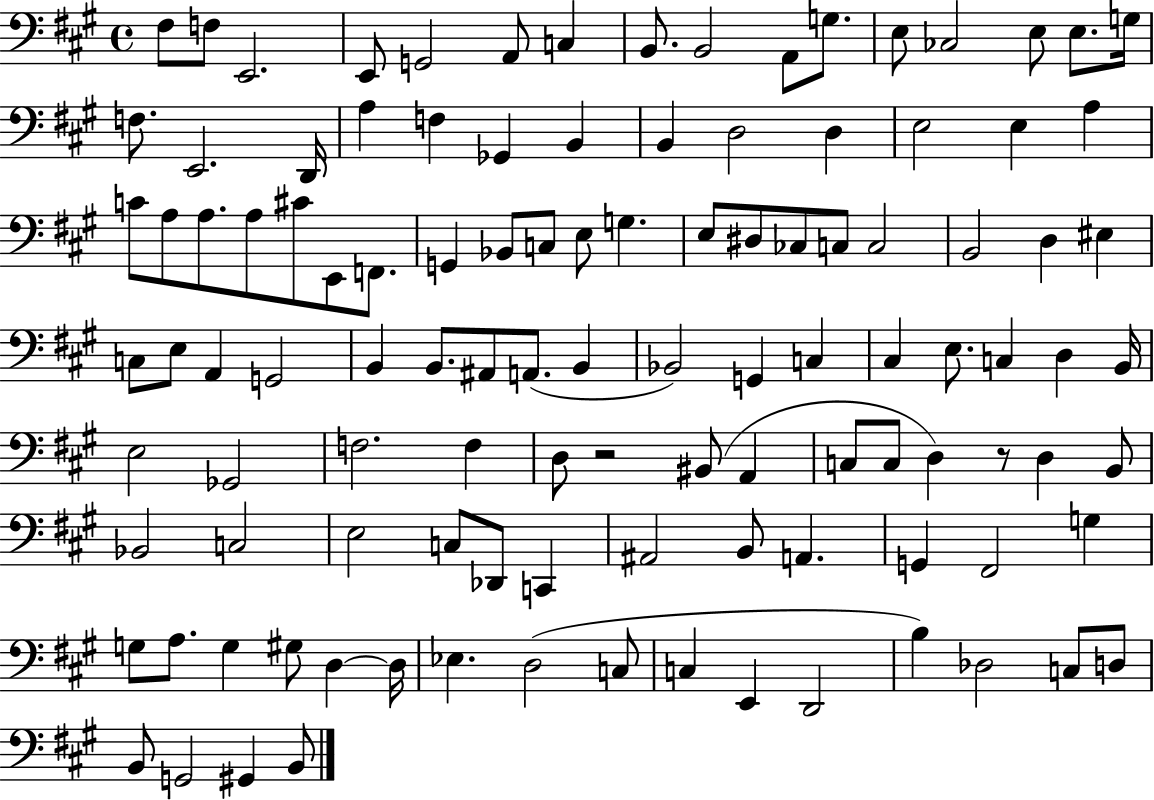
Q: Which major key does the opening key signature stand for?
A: A major